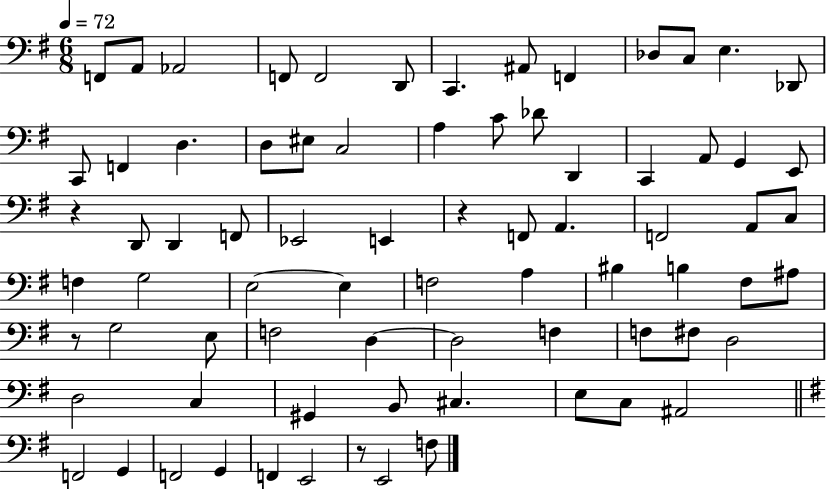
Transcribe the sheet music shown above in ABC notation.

X:1
T:
M:6/8
L:1/8
Q:1/4=72
K:G clef=bass
=F,, A,, _A,,4 | =F,, =F,,4 D,, | C,,3 ^A,, =F,,2 | _D, C, E,3 _D,, |
C,, =F,,2 D,3 | D, ^E, C,4 | A,2 C _D =D,,2 | C,,2 A,, G,,2 E,, |
z2 D,, D,,2 =F,, | _E,,4 =E,,2 | z2 =F,, A,,3 | =F,,4 A,, C, |
=F,2 G,4 | E,4- E,2 | =F,4 A,2 | ^B,2 =B,2 F, ^A, |
z G,4 E, | =F,4 D,2- | D,4 =F,2 | =F, ^F, D,4 |
D,4 C,2 | ^G,,2 B,, ^C,3 | E, C, ^A,,4 ||
K:G clef=bass
=F,,4 G,,2 | =F,,4 G,,2 | =F,,2 E,,4 | z E,,4 =F, |]